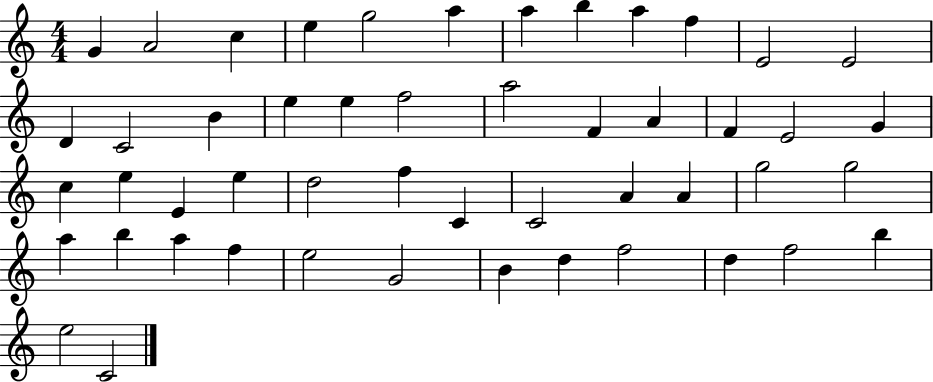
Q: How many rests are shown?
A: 0